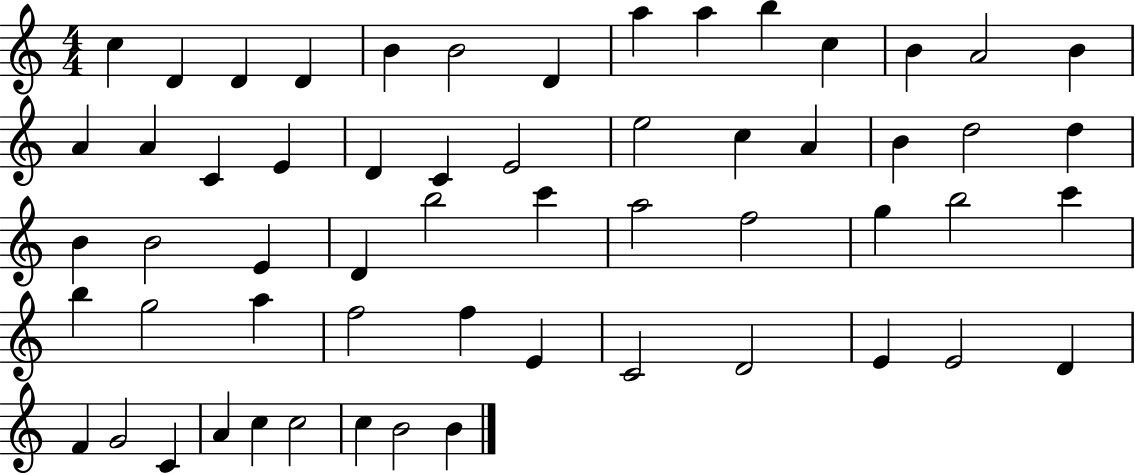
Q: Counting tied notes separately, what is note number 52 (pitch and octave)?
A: C4